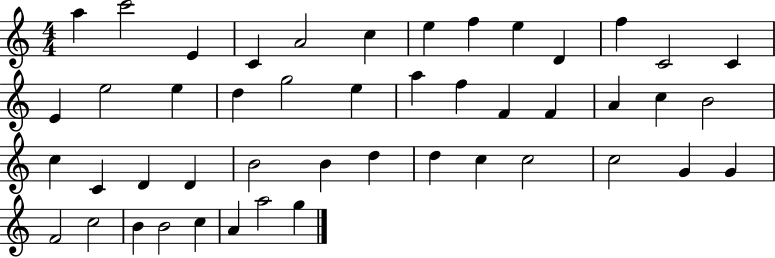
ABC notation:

X:1
T:
M:4/4
L:1/8
K:C
a2 c'4 E2 | C2 A4 c2 | e2 f2 e2 D2 | f2 C4 C2 |
E2 e4 e2 | d2 g4 e2 | a2 f2 F2 F2 | A2 c2 B4 |
c2 C2 D2 D2 | B4 B2 d2 | d2 c2 c4 | c4 G2 G2 |
F4 c4 | B2 B4 c2 | A2 a4 g2 |]